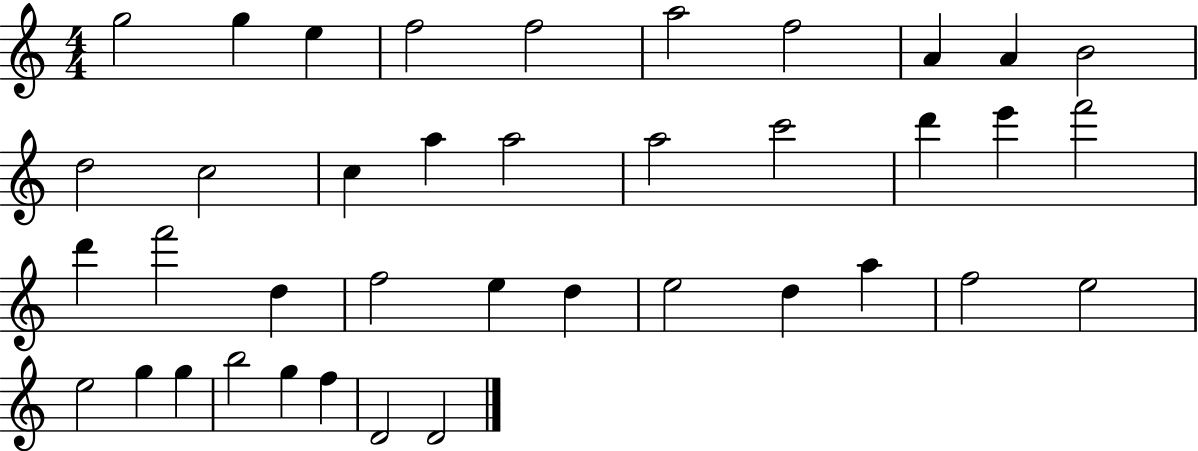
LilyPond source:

{
  \clef treble
  \numericTimeSignature
  \time 4/4
  \key c \major
  g''2 g''4 e''4 | f''2 f''2 | a''2 f''2 | a'4 a'4 b'2 | \break d''2 c''2 | c''4 a''4 a''2 | a''2 c'''2 | d'''4 e'''4 f'''2 | \break d'''4 f'''2 d''4 | f''2 e''4 d''4 | e''2 d''4 a''4 | f''2 e''2 | \break e''2 g''4 g''4 | b''2 g''4 f''4 | d'2 d'2 | \bar "|."
}